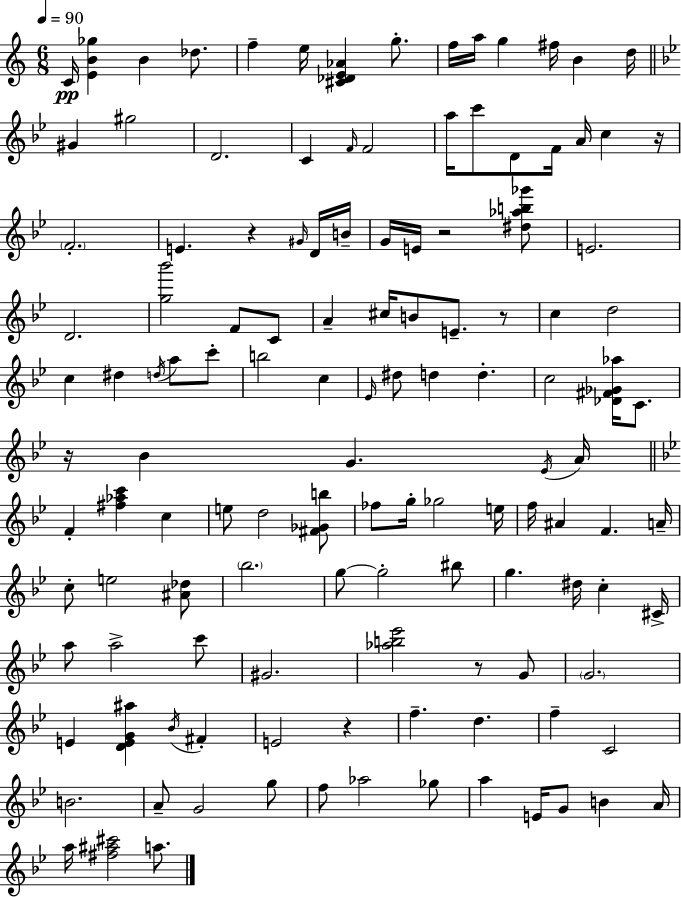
C4/s [E4,B4,Gb5]/q B4/q Db5/e. F5/q E5/s [C#4,Db4,E4,Ab4]/q G5/e. F5/s A5/s G5/q F#5/s B4/q D5/s G#4/q G#5/h D4/h. C4/q {F4/s} F4/h A5/s C6/e D4/e F4/s A4/s C5/q R/s F4/h. E4/q. R/q {G#4/s} D4/s B4/s G4/s E4/s R/h [D#5,Ab5,B5,Gb6]/e E4/h. D4/h. [G5,Bb6]/h F4/e C4/e A4/q C#5/s B4/e E4/e. R/e C5/q D5/h C5/q D#5/q {D5/s} A5/e C6/e B5/h C5/q {Eb4/s} D#5/e D5/q D5/q. C5/h [Db4,F#4,Gb4,Ab5]/s C4/e. R/s Bb4/q G4/q. {Eb4/s} A4/s F4/q [F#5,Ab5,C6]/q C5/q E5/e D5/h [F#4,Gb4,B5]/e Fb5/e G5/s Gb5/h E5/s F5/s A#4/q F4/q. A4/s C5/e E5/h [A#4,Db5]/e Bb5/h. G5/e G5/h B#5/e G5/q. D#5/s C5/q C#4/s A5/e A5/h C6/e G#4/h. [Ab5,B5,Eb6]/h R/e G4/e G4/h. E4/q [D4,E4,G4,A#5]/q {Bb4/s} F#4/q E4/h R/q F5/q. D5/q. F5/q C4/h B4/h. A4/e G4/h G5/e F5/e Ab5/h Gb5/e A5/q E4/s G4/e B4/q A4/s A5/s [F#5,A#5,C#6]/h A5/e.